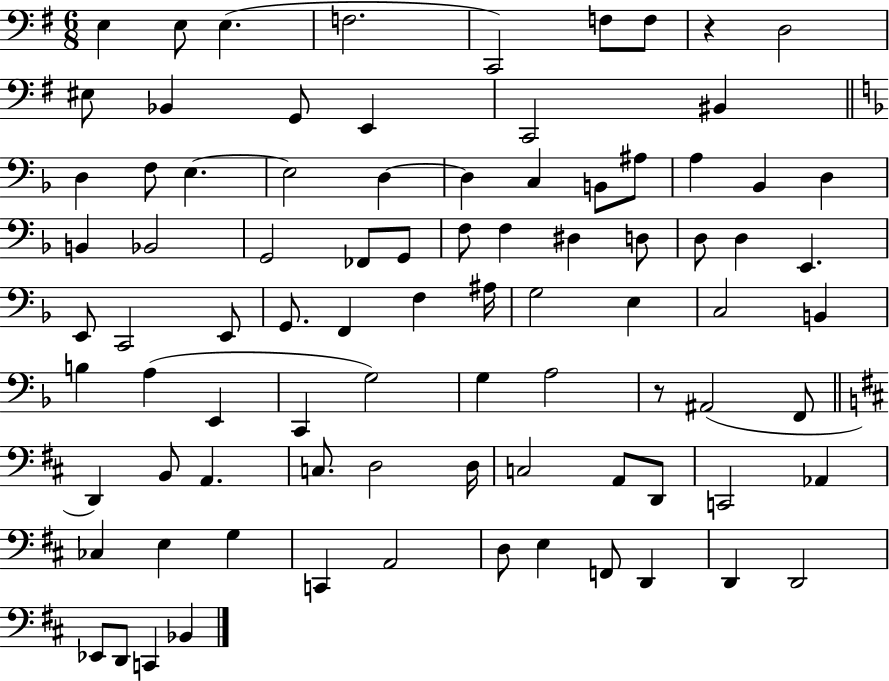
X:1
T:
M:6/8
L:1/8
K:G clef=bass
E,2 E, (E,3 | =F,6 | C,,4) =F, =F, | z2 D,4 |
^E, _B,,2 G,, =E,,2 | C,,4 ^B,,2 ||
K:F clef=bass
D,2 F, E,3- | E,4 D,2- | D,2 C,2 =B,, ^A, | A,2 B,,2 D,2 |
=B,,2 _B,,4 | G,,4 _F,, G,, | F, F,2 ^D,2 =D, | D, D,2 E,,3 |
E,, C,,4 E,, | G,,3/2 F,,2 F,2 ^A,/2 | G,4 E,2 | C,4 =B,,2 |
=B,2 (A,2 E,,2 | C,,2 G,4) | G,2 A,4 | z (^A,,4 F,, ||
K:D clef=bass
D,,2) B,, A,,3 | =C,3/2 D,4 D,/2 | =C,4 A,, D,, | =C,,4 _A,,2 |
_C,2 E,2 G,2 | =C,,2 A,,4 | D, E,2 =F,, D,,2 | D,,2 D,,4 |
_E,, D,, =C,,2 _B,,2 |]